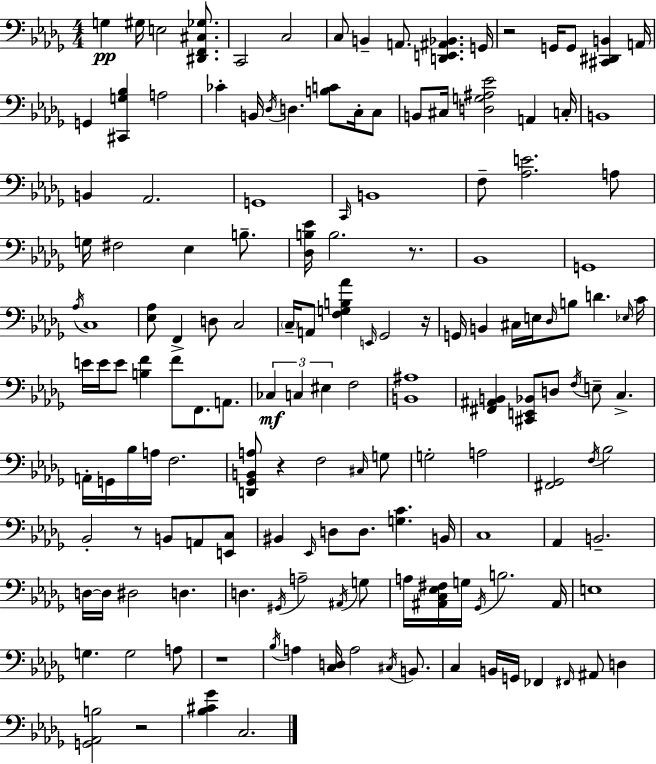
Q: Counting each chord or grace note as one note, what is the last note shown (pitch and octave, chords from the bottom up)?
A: C3